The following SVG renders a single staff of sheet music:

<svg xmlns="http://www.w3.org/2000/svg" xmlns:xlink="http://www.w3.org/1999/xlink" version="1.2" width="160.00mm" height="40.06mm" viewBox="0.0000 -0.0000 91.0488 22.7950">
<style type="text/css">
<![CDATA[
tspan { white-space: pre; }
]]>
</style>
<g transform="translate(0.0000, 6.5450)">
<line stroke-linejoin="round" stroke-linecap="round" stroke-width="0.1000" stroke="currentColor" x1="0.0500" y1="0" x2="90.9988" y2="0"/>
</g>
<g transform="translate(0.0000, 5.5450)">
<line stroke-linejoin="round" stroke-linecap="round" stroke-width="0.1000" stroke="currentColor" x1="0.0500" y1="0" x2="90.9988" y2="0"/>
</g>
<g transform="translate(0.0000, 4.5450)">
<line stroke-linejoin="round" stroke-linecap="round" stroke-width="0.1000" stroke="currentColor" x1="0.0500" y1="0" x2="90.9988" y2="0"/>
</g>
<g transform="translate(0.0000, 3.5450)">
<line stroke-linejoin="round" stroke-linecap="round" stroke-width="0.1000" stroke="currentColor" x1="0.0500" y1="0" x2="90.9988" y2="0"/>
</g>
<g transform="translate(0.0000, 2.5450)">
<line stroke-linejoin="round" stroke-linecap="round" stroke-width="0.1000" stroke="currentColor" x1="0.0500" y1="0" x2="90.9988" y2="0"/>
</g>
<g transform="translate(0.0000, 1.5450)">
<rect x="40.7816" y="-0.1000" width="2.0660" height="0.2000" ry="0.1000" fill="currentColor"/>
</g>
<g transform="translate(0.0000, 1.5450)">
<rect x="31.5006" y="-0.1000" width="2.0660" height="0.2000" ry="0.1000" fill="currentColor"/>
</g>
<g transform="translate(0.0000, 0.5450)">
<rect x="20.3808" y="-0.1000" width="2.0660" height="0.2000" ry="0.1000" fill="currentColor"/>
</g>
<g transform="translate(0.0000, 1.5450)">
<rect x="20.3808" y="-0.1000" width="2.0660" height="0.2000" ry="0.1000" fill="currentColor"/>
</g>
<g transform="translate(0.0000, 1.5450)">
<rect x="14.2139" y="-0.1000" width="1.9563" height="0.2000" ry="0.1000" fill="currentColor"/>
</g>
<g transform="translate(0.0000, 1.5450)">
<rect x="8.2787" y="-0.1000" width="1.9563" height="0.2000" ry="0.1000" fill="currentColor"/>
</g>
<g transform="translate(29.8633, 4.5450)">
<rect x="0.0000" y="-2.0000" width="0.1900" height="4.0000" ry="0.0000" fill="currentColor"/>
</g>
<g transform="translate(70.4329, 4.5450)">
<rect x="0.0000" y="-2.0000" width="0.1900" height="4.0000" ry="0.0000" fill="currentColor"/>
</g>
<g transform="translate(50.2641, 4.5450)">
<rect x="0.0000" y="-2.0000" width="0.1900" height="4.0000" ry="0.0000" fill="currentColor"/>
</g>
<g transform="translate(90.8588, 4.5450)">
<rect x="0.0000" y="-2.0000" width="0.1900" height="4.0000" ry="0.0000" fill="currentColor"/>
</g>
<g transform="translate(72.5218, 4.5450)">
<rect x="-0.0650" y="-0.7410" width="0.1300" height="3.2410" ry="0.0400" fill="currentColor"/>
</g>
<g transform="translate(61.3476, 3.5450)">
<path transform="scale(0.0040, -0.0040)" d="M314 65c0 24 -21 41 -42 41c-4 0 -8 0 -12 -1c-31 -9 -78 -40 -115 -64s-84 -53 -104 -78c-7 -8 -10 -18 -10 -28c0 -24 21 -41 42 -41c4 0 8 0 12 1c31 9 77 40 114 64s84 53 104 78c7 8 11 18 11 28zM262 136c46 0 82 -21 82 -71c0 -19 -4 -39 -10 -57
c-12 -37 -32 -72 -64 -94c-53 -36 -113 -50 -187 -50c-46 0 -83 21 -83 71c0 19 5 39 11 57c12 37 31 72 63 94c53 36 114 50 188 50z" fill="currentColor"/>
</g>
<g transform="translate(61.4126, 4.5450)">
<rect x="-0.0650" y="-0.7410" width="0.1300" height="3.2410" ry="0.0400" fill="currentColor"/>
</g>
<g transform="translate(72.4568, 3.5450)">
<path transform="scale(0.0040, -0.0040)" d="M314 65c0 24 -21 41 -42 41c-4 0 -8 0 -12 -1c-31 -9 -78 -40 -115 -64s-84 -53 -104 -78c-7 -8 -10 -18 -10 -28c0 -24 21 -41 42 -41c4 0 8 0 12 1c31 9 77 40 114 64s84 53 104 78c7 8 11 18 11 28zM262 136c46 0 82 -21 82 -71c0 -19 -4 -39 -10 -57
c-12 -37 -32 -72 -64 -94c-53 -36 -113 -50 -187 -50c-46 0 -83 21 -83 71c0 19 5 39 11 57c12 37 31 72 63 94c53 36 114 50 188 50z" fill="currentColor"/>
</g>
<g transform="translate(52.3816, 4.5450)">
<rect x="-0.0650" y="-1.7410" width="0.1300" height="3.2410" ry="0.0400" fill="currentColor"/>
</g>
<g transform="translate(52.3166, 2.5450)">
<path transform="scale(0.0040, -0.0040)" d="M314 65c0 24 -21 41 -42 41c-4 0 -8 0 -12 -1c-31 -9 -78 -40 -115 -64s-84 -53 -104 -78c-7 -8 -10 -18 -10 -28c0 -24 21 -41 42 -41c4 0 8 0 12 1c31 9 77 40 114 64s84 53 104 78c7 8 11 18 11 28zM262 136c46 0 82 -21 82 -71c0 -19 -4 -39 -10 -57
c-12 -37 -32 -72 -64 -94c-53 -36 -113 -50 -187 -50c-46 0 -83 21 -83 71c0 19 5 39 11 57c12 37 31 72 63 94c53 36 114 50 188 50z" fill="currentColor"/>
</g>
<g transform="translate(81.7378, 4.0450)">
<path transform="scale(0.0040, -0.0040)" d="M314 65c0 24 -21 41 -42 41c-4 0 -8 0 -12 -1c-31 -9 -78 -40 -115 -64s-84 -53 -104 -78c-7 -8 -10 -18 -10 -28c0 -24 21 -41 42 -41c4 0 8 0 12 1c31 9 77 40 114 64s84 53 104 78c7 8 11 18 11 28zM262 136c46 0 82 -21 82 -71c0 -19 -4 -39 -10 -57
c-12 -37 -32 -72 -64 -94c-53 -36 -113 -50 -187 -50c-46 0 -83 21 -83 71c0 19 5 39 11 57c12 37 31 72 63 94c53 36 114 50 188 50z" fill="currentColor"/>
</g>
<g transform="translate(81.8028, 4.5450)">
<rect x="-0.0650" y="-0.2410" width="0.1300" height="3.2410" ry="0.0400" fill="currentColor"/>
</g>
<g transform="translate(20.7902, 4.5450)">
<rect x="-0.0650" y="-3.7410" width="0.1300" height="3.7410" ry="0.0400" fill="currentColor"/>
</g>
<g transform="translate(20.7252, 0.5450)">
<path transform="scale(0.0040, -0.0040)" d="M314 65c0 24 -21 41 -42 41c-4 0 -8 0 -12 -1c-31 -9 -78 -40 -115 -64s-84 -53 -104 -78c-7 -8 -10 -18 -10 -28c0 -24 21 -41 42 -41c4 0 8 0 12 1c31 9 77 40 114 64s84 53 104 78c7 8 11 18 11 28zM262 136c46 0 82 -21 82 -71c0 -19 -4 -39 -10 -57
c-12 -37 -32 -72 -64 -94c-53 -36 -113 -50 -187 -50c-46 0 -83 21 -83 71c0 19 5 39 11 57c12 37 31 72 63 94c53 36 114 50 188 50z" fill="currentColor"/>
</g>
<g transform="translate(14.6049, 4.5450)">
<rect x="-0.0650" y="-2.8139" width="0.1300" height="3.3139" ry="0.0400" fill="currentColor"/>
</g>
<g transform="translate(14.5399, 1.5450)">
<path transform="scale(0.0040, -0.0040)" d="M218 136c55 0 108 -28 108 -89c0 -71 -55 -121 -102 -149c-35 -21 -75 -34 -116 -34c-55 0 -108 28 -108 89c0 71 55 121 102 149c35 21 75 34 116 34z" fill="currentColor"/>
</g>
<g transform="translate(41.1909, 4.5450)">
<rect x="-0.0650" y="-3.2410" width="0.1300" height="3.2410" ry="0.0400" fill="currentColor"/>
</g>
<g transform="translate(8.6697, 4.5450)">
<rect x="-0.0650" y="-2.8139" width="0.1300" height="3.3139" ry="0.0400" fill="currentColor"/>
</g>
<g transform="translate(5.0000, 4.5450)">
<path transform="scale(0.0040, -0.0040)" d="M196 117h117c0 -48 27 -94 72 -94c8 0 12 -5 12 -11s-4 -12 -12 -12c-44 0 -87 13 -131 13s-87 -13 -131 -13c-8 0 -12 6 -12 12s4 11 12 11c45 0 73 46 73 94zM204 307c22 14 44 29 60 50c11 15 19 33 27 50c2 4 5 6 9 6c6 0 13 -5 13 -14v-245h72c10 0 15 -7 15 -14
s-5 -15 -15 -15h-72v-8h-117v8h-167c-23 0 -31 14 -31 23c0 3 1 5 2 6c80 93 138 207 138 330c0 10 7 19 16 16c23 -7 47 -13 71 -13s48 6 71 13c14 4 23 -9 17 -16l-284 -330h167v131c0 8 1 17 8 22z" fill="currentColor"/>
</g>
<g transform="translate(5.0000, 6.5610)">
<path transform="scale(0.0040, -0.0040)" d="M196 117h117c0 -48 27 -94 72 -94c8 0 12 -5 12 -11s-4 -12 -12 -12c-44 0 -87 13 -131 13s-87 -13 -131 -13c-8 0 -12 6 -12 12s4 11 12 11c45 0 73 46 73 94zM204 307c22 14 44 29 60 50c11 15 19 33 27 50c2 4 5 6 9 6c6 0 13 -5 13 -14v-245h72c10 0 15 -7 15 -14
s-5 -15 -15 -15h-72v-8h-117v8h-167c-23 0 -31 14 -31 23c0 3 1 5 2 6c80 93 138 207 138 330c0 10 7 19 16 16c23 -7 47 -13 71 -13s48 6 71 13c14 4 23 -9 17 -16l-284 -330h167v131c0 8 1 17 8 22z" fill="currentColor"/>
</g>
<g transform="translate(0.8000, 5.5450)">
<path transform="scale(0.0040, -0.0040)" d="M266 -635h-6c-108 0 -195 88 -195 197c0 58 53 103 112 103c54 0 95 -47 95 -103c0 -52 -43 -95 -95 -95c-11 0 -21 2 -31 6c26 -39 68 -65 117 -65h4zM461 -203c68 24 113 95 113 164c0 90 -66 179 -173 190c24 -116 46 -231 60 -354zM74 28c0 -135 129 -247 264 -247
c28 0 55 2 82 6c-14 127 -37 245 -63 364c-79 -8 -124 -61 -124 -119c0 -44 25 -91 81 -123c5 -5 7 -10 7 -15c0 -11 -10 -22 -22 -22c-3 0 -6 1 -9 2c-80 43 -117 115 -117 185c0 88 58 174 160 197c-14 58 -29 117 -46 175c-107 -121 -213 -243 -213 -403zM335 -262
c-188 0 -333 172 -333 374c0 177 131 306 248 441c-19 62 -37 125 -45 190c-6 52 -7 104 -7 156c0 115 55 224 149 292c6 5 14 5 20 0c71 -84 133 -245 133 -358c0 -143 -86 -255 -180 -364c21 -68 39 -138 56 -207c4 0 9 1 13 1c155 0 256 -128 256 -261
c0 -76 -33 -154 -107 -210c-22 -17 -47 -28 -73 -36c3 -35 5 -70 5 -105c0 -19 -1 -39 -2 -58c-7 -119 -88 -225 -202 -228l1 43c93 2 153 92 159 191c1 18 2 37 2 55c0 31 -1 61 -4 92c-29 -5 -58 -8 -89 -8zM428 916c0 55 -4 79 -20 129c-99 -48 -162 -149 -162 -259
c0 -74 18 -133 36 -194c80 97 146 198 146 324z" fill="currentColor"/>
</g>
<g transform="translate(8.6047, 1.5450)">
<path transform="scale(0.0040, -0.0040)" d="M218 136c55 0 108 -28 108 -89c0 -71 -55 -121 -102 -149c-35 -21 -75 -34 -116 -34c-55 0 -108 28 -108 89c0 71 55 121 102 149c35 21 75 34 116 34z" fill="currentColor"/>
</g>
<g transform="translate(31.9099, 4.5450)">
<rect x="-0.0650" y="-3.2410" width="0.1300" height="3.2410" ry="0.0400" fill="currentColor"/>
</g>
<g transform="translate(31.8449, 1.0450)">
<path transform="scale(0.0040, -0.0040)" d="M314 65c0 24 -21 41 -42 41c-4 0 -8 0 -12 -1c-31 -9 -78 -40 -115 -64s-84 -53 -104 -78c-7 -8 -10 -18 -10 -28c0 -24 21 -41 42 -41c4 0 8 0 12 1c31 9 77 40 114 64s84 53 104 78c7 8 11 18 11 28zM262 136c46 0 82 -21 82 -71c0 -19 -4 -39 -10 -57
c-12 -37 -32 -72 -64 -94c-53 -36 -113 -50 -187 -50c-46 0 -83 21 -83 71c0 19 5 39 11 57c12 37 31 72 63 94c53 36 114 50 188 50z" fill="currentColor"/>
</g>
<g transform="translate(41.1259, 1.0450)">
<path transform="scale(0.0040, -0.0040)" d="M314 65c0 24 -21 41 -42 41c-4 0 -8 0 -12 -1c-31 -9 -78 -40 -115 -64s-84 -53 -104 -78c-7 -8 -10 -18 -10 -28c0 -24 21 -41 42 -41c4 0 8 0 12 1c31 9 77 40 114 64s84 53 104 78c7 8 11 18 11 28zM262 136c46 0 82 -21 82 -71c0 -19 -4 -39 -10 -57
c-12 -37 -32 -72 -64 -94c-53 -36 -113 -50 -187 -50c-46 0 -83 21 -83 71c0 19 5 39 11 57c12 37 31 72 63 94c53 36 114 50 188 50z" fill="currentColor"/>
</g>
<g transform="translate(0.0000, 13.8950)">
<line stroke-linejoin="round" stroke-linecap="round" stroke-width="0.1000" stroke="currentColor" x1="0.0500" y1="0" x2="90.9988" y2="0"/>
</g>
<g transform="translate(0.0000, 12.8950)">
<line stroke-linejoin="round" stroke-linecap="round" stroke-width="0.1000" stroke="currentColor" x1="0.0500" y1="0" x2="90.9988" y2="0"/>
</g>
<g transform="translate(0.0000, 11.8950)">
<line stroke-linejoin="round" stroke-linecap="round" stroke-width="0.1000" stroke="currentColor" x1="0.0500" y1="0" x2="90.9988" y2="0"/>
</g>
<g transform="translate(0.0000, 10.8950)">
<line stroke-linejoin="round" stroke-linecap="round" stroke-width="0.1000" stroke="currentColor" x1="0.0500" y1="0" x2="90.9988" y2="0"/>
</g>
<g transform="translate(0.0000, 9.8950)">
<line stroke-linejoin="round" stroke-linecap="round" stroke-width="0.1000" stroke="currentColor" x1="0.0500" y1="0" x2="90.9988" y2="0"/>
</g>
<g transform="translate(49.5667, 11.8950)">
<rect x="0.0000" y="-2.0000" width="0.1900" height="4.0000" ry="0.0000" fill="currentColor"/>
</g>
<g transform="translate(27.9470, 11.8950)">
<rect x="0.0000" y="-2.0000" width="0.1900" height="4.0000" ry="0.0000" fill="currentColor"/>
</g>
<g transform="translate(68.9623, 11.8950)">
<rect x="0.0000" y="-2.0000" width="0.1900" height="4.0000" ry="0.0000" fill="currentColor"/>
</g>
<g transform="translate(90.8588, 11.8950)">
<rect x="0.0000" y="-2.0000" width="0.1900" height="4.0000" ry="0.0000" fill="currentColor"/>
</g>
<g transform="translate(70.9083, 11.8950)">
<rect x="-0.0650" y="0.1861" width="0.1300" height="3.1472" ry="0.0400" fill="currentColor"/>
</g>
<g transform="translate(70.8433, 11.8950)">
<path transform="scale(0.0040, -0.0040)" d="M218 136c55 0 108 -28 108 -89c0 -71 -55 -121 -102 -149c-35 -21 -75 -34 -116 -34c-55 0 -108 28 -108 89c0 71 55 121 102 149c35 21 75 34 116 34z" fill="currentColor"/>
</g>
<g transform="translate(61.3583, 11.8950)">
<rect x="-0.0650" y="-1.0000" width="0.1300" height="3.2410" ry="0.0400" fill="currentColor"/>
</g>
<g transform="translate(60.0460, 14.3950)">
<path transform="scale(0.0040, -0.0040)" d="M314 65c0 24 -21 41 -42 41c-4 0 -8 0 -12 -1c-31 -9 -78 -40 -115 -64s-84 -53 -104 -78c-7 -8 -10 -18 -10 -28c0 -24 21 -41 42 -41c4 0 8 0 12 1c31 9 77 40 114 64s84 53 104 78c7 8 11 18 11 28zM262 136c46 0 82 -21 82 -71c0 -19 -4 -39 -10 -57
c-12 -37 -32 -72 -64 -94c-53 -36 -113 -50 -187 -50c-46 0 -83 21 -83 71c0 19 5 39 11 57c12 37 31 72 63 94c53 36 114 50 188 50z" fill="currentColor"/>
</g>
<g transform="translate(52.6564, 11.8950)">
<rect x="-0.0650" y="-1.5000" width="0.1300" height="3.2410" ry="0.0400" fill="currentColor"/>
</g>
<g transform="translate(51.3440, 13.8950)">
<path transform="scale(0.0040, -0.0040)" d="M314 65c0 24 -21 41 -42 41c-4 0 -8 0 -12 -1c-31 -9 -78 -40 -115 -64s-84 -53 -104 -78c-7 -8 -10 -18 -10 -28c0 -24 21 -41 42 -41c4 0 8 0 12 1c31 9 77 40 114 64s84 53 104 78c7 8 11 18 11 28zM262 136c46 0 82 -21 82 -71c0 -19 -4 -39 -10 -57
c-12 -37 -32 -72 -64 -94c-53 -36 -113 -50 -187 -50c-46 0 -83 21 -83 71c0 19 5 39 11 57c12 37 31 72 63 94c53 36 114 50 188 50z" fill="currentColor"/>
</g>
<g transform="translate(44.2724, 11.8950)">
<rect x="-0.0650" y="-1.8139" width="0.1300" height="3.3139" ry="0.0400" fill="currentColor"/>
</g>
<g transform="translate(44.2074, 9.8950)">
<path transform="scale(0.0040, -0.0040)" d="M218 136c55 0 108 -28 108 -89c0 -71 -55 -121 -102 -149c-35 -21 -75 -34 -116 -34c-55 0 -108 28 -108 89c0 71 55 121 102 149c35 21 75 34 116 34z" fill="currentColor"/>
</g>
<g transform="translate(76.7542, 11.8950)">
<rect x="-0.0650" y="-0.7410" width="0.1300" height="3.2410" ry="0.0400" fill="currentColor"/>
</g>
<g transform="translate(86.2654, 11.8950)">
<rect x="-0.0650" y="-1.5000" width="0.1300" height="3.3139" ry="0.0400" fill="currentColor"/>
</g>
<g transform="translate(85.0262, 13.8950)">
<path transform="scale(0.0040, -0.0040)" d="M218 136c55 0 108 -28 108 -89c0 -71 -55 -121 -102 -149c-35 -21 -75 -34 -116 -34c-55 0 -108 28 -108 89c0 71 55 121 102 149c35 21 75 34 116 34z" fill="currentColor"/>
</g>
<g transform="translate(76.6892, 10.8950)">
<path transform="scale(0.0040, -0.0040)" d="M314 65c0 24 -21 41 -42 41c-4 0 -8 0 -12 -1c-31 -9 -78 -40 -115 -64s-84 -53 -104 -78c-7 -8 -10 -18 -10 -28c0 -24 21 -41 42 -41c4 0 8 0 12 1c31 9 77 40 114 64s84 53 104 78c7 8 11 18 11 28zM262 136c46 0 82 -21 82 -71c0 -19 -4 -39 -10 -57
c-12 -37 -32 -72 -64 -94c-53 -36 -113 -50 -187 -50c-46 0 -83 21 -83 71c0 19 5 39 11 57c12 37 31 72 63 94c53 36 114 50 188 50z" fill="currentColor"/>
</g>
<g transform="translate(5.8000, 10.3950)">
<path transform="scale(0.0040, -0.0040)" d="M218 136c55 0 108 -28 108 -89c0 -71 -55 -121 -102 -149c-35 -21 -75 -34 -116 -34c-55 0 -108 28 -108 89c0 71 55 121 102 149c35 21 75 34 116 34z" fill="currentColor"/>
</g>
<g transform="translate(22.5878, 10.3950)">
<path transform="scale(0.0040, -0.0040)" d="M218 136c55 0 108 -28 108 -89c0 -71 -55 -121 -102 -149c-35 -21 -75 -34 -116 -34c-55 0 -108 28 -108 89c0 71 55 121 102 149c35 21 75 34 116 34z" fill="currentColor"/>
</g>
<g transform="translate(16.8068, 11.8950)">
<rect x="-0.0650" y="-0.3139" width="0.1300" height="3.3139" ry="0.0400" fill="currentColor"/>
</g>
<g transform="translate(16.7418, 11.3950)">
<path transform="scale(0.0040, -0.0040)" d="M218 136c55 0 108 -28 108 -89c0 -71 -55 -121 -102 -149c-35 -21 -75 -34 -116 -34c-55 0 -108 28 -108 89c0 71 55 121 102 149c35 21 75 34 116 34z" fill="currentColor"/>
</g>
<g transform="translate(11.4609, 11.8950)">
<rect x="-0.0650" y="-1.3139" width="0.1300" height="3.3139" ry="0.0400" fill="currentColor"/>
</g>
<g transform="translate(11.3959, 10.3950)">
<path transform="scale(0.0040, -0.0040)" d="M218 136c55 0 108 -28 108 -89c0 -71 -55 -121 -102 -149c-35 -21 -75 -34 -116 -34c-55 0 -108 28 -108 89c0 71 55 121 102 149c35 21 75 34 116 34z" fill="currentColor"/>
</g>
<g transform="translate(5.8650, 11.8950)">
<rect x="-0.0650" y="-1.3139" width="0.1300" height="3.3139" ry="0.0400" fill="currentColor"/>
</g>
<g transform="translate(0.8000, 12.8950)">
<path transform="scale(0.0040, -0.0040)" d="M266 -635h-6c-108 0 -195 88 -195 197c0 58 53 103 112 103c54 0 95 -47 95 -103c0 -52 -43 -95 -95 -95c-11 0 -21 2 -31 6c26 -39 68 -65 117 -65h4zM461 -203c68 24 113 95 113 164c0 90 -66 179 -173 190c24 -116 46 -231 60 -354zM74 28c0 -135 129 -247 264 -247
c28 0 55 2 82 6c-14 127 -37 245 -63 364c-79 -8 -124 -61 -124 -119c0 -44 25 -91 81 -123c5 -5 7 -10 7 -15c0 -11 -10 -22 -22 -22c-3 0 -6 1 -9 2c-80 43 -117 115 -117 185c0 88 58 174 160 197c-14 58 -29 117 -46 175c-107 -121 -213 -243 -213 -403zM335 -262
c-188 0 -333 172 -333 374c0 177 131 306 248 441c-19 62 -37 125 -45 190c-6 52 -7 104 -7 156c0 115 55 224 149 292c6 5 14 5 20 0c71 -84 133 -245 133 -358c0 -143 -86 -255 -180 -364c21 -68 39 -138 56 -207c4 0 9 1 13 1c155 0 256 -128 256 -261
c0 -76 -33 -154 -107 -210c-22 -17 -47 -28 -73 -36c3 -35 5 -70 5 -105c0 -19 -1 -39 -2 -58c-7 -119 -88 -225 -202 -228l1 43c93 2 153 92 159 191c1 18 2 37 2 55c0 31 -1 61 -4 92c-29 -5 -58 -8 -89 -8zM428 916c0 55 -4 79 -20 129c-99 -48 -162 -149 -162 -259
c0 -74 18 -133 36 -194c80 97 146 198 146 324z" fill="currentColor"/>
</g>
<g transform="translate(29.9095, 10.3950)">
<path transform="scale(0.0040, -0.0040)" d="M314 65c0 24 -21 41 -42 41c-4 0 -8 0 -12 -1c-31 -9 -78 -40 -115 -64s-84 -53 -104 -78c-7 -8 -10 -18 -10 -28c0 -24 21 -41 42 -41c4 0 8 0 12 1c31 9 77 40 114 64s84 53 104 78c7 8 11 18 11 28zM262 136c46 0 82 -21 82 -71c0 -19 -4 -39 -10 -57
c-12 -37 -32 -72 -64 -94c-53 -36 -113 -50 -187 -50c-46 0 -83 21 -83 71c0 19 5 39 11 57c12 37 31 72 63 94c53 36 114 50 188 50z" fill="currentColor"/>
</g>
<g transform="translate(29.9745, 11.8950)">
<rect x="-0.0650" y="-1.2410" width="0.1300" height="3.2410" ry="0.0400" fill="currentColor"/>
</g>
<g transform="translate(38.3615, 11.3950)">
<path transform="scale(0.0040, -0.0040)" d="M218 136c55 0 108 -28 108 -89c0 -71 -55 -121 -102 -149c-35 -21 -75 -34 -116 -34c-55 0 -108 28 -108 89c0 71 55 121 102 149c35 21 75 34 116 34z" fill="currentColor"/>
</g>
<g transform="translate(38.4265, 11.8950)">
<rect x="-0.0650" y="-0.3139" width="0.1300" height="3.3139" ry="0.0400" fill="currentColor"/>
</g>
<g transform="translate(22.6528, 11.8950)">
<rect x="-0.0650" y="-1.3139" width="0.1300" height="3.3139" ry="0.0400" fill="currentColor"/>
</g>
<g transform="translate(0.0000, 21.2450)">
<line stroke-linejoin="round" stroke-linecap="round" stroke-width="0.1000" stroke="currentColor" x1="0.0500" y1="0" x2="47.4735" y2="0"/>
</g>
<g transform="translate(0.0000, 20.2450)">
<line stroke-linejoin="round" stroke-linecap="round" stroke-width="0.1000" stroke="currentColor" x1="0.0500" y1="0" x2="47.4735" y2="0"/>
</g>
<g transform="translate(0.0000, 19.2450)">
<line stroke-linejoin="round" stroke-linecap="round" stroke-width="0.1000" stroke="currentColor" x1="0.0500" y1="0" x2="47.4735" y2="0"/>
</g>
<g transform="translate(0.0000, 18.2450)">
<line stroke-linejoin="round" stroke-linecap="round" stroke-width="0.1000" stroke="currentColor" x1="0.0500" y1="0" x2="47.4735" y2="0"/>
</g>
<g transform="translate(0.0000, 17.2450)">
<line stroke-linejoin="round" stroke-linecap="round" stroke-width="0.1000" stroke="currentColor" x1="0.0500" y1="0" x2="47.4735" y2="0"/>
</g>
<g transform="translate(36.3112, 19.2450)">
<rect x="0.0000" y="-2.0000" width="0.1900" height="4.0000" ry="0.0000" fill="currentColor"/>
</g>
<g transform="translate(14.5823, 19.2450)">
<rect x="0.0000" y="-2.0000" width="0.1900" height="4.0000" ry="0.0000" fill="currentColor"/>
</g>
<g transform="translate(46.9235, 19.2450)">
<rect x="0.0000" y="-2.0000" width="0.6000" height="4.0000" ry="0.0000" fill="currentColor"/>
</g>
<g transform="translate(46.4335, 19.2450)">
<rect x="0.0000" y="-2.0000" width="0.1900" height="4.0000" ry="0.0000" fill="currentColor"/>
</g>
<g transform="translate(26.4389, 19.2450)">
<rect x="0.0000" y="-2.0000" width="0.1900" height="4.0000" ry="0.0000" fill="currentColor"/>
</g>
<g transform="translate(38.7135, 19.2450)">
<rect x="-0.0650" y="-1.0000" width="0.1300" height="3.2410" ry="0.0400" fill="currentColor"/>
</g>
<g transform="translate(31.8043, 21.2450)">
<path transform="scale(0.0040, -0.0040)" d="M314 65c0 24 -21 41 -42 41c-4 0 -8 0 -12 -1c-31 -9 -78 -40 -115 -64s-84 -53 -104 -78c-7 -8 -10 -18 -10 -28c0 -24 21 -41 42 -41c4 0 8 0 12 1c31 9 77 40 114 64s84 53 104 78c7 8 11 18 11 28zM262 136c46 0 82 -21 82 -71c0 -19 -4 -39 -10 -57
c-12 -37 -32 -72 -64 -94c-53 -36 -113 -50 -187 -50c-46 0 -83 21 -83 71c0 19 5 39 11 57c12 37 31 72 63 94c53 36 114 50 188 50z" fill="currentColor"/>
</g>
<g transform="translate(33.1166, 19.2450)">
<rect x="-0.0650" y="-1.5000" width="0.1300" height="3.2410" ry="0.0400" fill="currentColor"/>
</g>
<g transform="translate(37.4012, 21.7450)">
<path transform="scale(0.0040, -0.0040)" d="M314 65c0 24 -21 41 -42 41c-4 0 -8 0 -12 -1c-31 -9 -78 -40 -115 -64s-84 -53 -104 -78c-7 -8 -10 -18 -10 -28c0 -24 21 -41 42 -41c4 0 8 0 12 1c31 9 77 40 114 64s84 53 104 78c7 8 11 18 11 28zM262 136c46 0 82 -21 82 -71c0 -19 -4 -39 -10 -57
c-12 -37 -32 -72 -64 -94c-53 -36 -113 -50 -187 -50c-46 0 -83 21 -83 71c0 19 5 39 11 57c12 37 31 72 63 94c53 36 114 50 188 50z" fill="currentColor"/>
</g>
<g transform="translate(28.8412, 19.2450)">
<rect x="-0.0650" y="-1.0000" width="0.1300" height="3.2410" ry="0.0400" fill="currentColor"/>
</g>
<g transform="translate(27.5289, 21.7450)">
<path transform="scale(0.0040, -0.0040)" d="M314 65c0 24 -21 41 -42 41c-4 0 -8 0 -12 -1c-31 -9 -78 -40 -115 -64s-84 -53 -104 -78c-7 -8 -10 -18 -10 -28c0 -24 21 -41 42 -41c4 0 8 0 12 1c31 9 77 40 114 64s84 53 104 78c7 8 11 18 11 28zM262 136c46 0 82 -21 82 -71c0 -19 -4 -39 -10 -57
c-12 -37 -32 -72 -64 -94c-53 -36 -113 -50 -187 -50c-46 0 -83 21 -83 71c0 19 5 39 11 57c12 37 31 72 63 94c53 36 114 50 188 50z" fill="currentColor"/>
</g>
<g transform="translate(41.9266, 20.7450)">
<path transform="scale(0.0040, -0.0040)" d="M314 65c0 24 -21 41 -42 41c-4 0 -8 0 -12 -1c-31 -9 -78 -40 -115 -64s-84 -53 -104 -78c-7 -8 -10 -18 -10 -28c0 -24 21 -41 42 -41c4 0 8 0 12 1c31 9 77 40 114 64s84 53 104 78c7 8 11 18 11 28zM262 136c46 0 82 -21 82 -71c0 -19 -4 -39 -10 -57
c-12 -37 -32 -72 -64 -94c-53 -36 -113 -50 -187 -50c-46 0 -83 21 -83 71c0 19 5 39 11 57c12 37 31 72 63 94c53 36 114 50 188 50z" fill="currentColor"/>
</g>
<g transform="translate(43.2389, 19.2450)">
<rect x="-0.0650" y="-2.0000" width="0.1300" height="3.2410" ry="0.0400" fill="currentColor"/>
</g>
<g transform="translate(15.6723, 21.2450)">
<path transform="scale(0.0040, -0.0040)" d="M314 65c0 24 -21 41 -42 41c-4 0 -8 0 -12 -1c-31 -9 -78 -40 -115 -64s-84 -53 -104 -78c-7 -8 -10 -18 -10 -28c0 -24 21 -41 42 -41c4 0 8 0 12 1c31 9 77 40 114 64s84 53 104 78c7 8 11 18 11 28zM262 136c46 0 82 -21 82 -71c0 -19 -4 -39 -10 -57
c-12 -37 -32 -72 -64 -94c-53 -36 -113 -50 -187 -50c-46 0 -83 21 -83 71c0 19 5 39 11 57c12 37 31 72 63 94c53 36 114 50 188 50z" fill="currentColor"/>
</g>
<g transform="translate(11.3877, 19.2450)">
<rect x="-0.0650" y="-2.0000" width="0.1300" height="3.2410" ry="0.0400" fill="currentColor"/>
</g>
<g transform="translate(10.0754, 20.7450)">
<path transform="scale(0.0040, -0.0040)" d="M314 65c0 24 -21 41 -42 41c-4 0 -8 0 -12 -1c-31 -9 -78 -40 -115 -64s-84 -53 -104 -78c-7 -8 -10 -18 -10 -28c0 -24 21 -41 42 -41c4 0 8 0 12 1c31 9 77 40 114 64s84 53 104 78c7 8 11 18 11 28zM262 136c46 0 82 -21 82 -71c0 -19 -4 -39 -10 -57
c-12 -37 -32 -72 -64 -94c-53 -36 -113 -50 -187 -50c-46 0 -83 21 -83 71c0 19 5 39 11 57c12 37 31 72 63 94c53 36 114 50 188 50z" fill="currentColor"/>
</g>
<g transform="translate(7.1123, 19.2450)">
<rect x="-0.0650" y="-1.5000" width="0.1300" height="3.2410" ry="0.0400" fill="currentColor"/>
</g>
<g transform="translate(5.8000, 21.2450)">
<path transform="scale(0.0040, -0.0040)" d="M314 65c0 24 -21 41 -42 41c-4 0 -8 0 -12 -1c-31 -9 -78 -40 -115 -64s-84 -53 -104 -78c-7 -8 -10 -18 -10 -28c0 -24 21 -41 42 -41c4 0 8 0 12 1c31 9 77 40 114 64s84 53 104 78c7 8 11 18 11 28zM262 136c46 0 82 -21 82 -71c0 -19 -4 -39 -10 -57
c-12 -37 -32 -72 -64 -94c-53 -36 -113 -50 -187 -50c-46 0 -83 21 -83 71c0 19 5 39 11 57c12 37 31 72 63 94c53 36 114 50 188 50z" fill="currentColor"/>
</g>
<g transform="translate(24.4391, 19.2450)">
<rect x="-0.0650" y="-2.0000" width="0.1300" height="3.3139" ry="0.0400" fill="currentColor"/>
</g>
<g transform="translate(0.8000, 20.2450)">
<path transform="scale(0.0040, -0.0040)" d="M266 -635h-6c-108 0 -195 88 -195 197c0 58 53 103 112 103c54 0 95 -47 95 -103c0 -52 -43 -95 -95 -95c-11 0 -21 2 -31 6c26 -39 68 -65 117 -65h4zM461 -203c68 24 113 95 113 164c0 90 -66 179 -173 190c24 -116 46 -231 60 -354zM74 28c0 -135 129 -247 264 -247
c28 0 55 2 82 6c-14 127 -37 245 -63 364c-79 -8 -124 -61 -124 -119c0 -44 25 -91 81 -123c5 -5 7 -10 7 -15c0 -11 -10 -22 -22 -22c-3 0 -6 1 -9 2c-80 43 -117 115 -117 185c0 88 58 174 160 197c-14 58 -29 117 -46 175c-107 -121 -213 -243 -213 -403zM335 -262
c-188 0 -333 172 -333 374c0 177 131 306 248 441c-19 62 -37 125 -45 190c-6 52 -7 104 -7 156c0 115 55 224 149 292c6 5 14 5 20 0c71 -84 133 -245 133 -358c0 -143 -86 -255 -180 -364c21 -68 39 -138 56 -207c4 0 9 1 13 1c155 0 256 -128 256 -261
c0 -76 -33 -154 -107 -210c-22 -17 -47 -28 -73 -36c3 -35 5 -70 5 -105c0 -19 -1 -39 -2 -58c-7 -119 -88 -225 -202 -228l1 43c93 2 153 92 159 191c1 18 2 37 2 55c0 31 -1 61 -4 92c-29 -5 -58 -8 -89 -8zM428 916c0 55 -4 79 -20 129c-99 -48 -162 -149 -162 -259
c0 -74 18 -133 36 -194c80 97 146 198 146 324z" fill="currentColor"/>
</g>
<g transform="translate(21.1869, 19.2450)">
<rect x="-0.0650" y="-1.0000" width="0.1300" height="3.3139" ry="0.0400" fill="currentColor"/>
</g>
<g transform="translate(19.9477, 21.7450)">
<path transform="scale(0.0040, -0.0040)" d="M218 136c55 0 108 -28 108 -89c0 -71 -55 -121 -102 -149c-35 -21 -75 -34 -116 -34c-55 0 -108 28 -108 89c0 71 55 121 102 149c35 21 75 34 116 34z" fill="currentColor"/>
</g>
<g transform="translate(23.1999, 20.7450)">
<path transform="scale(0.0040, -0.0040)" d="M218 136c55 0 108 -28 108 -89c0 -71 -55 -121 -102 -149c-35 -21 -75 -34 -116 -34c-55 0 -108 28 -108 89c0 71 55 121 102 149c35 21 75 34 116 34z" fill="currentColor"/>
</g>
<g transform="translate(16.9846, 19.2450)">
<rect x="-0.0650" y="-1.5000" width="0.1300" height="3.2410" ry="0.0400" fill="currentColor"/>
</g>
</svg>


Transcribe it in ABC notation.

X:1
T:
M:4/4
L:1/8
K:C
a2 a2 c'4 | b4 b4 | f4 d4 | d4 c4 |
e2 e2 c2 e2 | e4 c2 f2 | E4 D4 | B2 d4 E2 |
E4 F4 | E4 D2 F2 | D4 E4 | D4 F4 |]